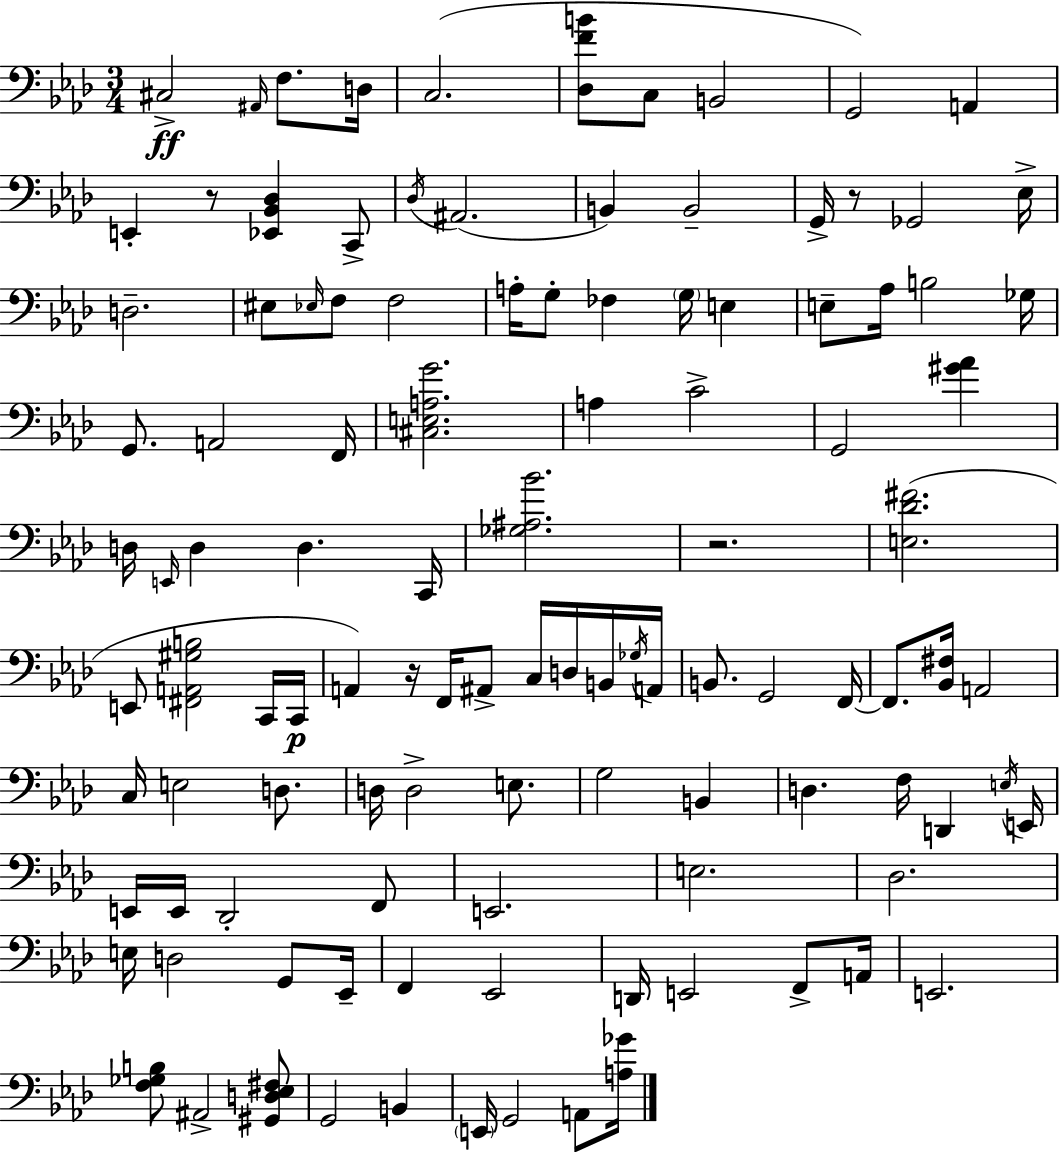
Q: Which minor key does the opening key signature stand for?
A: F minor